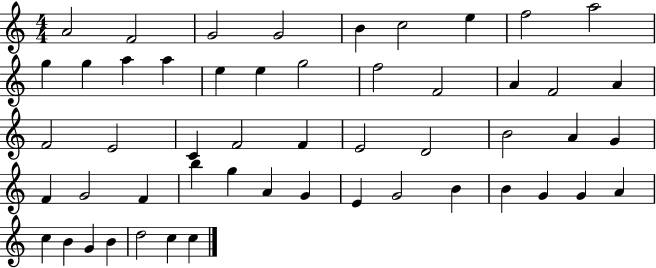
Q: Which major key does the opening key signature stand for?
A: C major